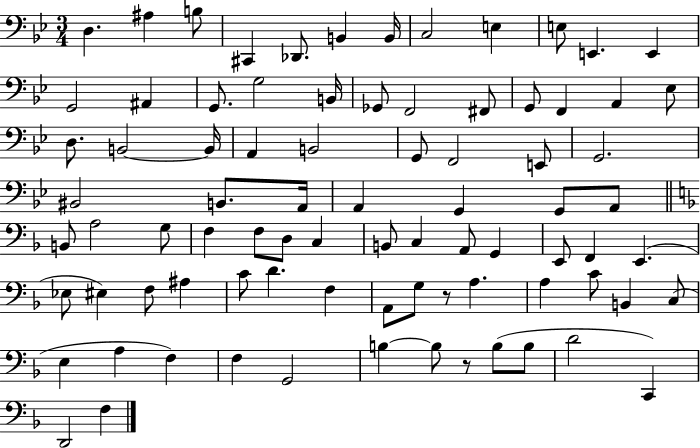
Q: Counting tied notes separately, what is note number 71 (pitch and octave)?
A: F3